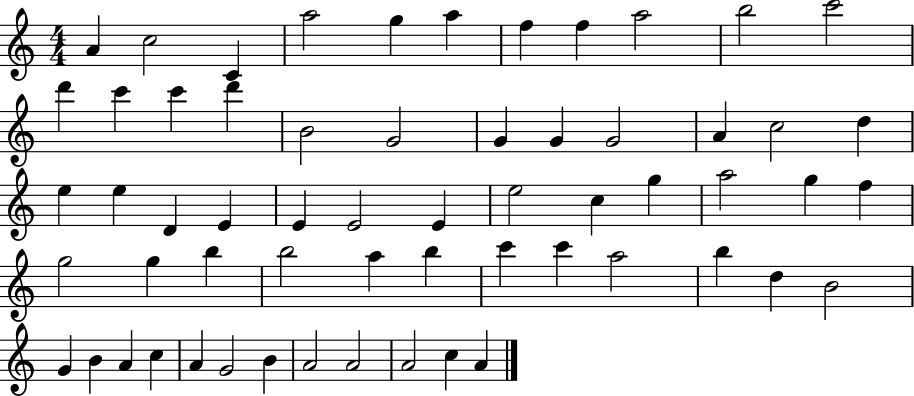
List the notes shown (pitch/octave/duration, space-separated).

A4/q C5/h C4/q A5/h G5/q A5/q F5/q F5/q A5/h B5/h C6/h D6/q C6/q C6/q D6/q B4/h G4/h G4/q G4/q G4/h A4/q C5/h D5/q E5/q E5/q D4/q E4/q E4/q E4/h E4/q E5/h C5/q G5/q A5/h G5/q F5/q G5/h G5/q B5/q B5/h A5/q B5/q C6/q C6/q A5/h B5/q D5/q B4/h G4/q B4/q A4/q C5/q A4/q G4/h B4/q A4/h A4/h A4/h C5/q A4/q